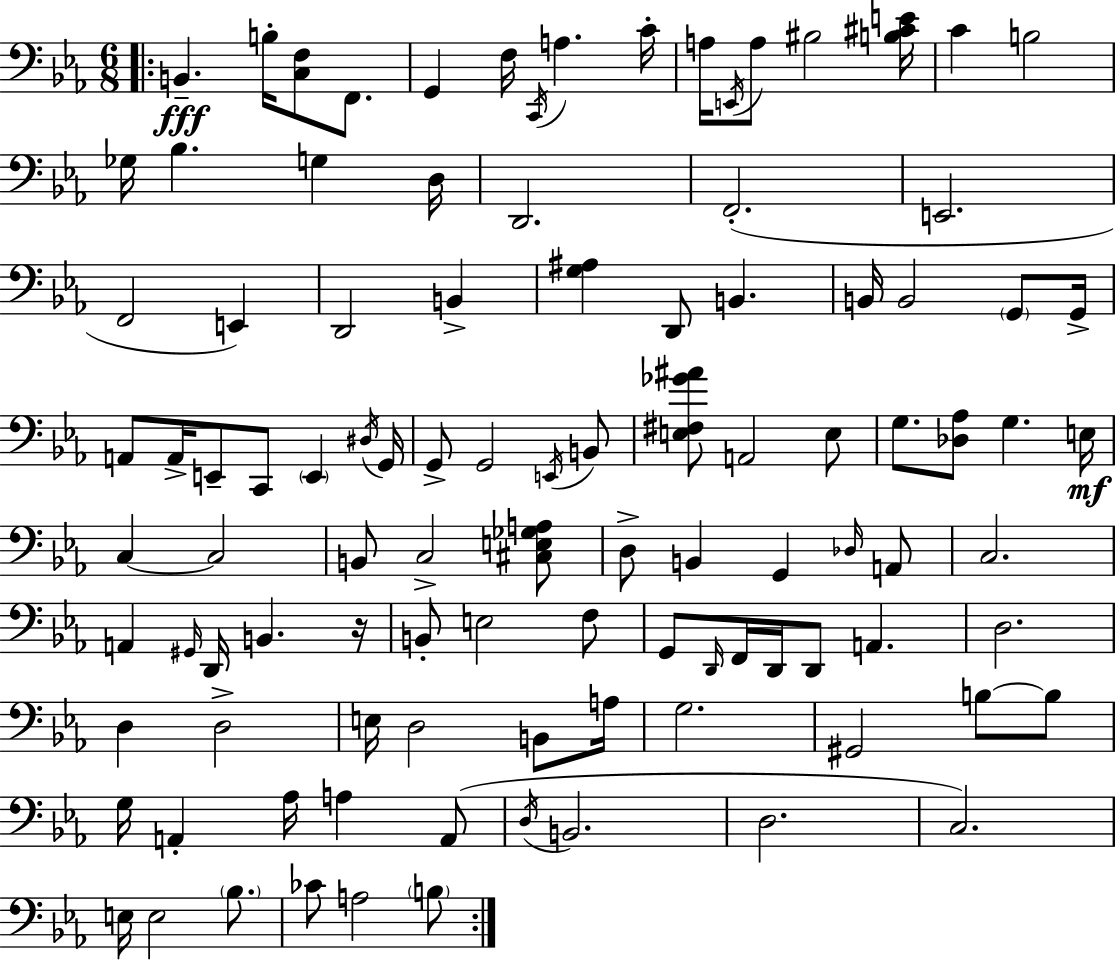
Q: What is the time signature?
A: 6/8